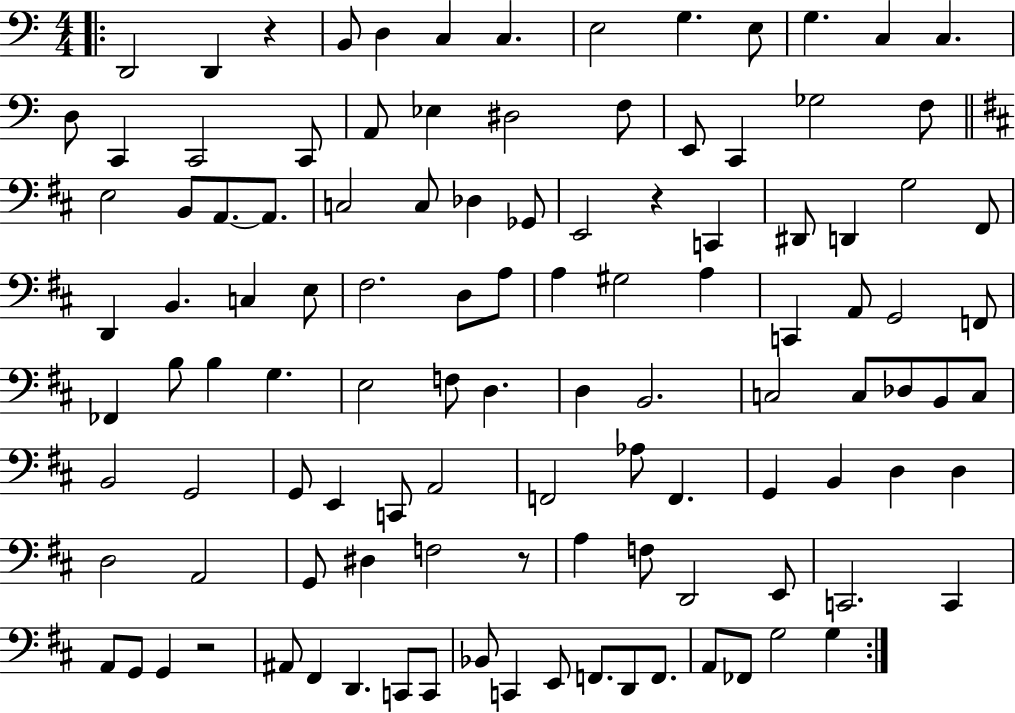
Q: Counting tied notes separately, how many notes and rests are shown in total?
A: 112